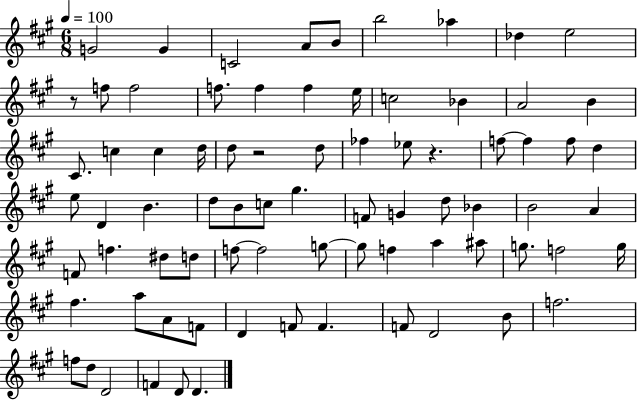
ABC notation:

X:1
T:
M:6/8
L:1/8
Q:1/4=100
K:A
=G4 =G2 | =C4 A B | b4 _a2 | _d2 e4 |
z =f =f4 | =f3/2 =f2 =f2 e/2 | =c4 _B2 | A4 B2 |
C3/2 =c2 =c2 d/2 | d z4 d | _f2 _e z3 | =f- =f2 =f d2 |
e D2 B3 | d B =c g3 | =F =G2 d _B2 | B4 A2 |
=F =f3 ^d =d | =f- =f4 =g- | =g =f2 a2 ^a | =g3/2 =f4 =g/2 |
f3 a A =F | D2 =F =F3 | =F D4 B | =f6 |
=f d D4 | =F2 D D3 |]